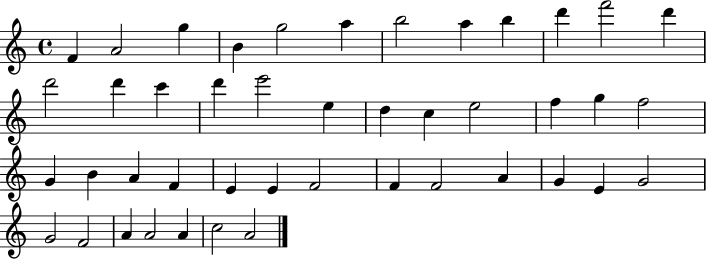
F4/q A4/h G5/q B4/q G5/h A5/q B5/h A5/q B5/q D6/q F6/h D6/q D6/h D6/q C6/q D6/q E6/h E5/q D5/q C5/q E5/h F5/q G5/q F5/h G4/q B4/q A4/q F4/q E4/q E4/q F4/h F4/q F4/h A4/q G4/q E4/q G4/h G4/h F4/h A4/q A4/h A4/q C5/h A4/h